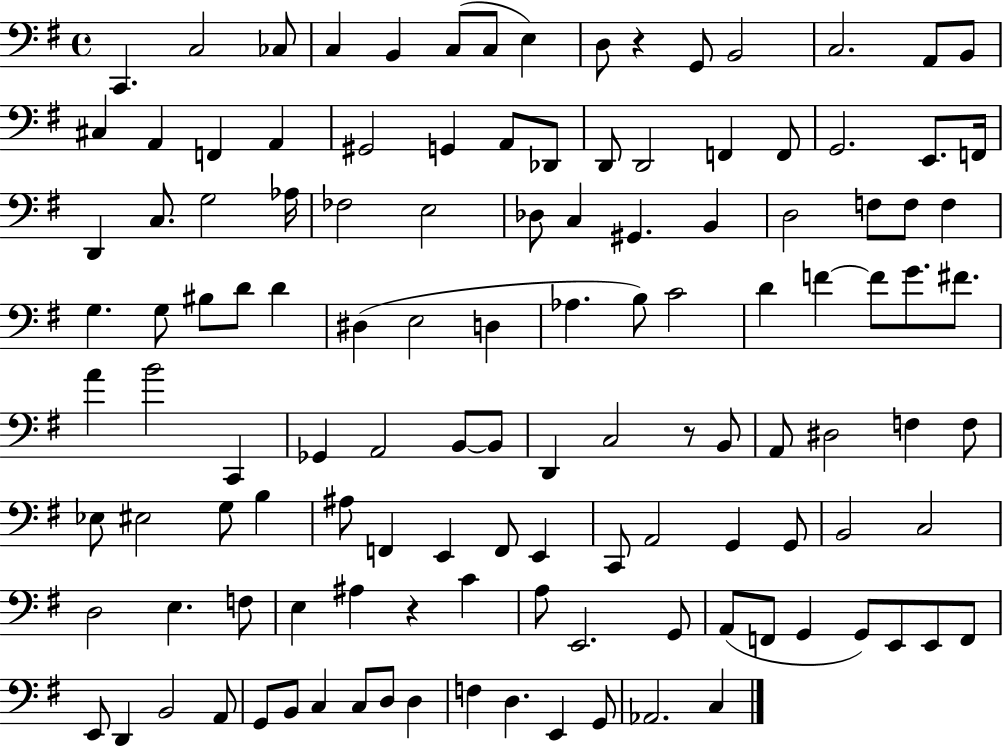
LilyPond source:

{
  \clef bass
  \time 4/4
  \defaultTimeSignature
  \key g \major
  c,4. c2 ces8 | c4 b,4 c8( c8 e4) | d8 r4 g,8 b,2 | c2. a,8 b,8 | \break cis4 a,4 f,4 a,4 | gis,2 g,4 a,8 des,8 | d,8 d,2 f,4 f,8 | g,2. e,8. f,16 | \break d,4 c8. g2 aes16 | fes2 e2 | des8 c4 gis,4. b,4 | d2 f8 f8 f4 | \break g4. g8 bis8 d'8 d'4 | dis4( e2 d4 | aes4. b8) c'2 | d'4 f'4~ f'8 g'8. fis'8. | \break a'4 b'2 c,4 | ges,4 a,2 b,8~ b,8 | d,4 c2 r8 b,8 | a,8 dis2 f4 f8 | \break ees8 eis2 g8 b4 | ais8 f,4 e,4 f,8 e,4 | c,8 a,2 g,4 g,8 | b,2 c2 | \break d2 e4. f8 | e4 ais4 r4 c'4 | a8 e,2. g,8 | a,8( f,8 g,4 g,8) e,8 e,8 f,8 | \break e,8 d,4 b,2 a,8 | g,8 b,8 c4 c8 d8 d4 | f4 d4. e,4 g,8 | aes,2. c4 | \break \bar "|."
}